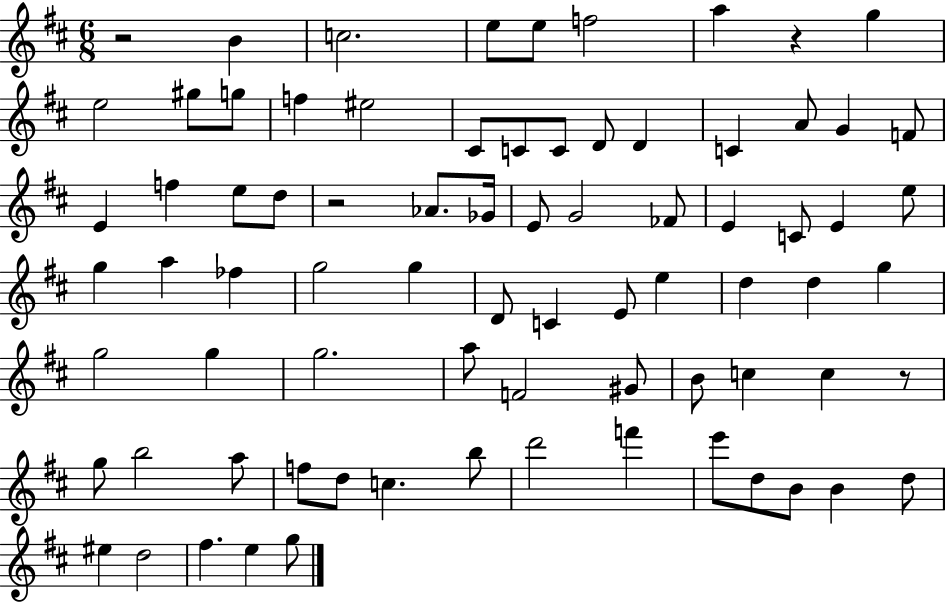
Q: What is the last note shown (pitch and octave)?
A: G5